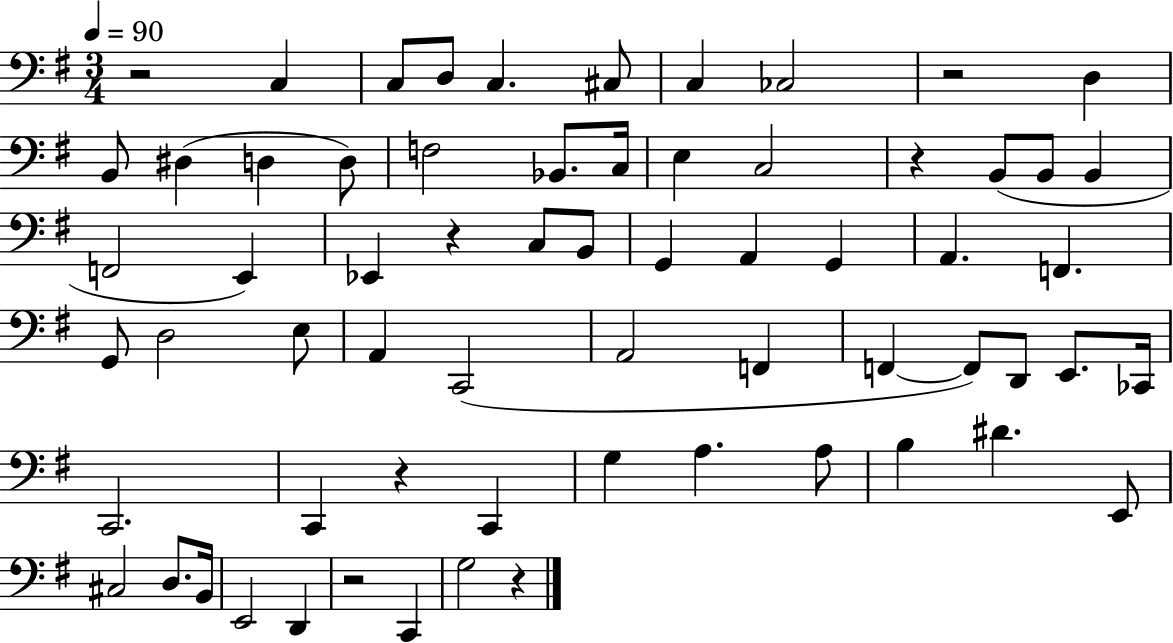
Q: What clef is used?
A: bass